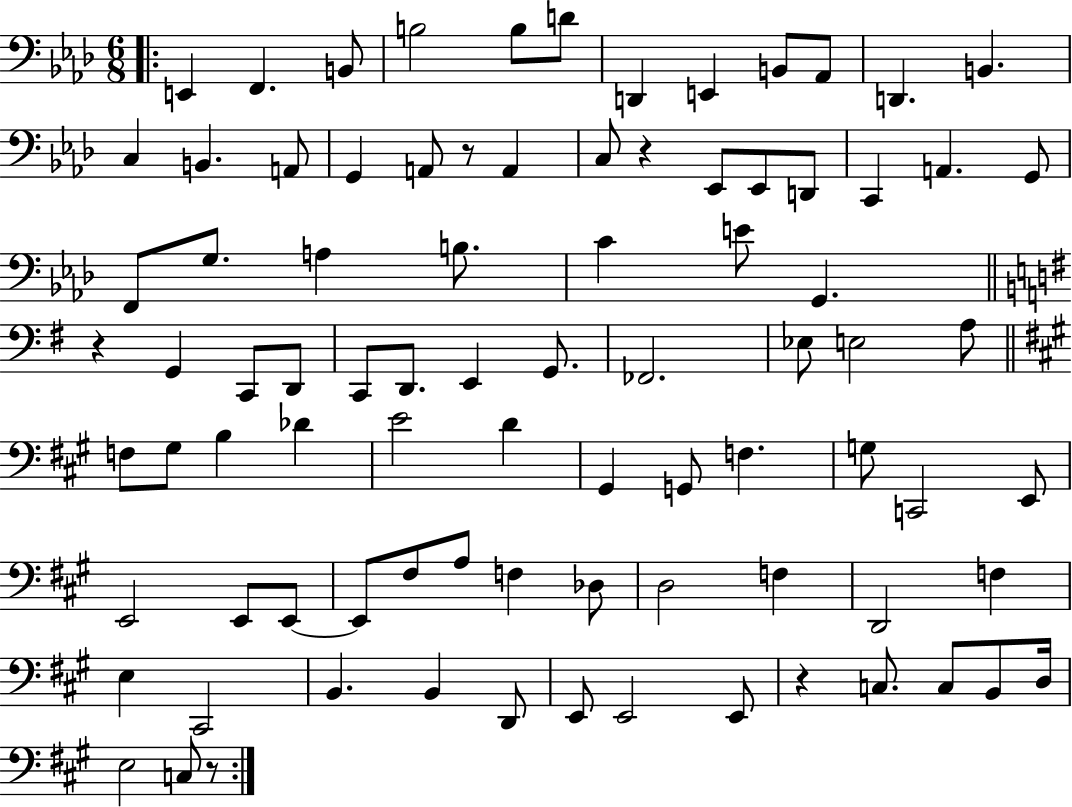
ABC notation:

X:1
T:
M:6/8
L:1/8
K:Ab clef=bass
|: =E,,2 F,,3 =B,, | =B,4 =B, =D | =D,,2 =E,,2 =B,, A,, | =D,,3 =B,,3 |
C,2 =B,,3 =A,, | G,,2 =A,, z =A,,2 | C, z2 E,, E,, =D,, | C,,2 =A,,3 G,, |
F,, G,3/2 =A,2 =B,3/2 | C2 =E G,,3 ||
K:Em clef=bass
z2 G,,2 C,, D,, | C,, D,,3/2 E,,2 G,,3/2 | _F,,6 | _E, =E,4 A, ||
K:A clef=bass
=F, G, B,2 _D2 | E4 D2 | G,,2 =G,, =F,3 | =G, =C,,4 E,, |
E,,4 E,, E,,- | E,, F, A, =F,2 _D, | D,4 =F,2 | D,,4 =F,2 |
E,2 C,,4 | B,,3 B,,2 D,, | E,, E,,4 E,, | z2 =C,3/2 =C, B,, D,/2 |
E,4 =C, z :|